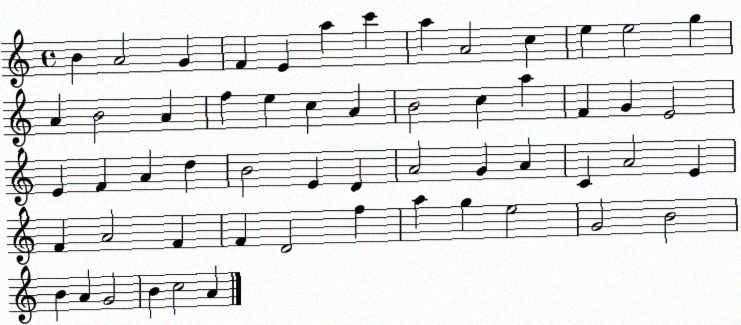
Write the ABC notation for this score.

X:1
T:
M:C
L:1/8
K:C
B2 A4 G2 | F2 E2 a2 c'2 | a2 A4 c2 | e2 e4 g2 |
A2 B4 A2 | f2 e2 c2 A2 | B4 c2 a2 | F2 G2 E4 |
E2 F2 A2 d2 | B4 E2 D2 | A4 G2 A2 | C2 A4 E2 |
F2 A4 F2 | F2 D4 f2 | a2 g2 e4 | G4 B4 |
B2 A2 G4 | B2 c4 A2 |]